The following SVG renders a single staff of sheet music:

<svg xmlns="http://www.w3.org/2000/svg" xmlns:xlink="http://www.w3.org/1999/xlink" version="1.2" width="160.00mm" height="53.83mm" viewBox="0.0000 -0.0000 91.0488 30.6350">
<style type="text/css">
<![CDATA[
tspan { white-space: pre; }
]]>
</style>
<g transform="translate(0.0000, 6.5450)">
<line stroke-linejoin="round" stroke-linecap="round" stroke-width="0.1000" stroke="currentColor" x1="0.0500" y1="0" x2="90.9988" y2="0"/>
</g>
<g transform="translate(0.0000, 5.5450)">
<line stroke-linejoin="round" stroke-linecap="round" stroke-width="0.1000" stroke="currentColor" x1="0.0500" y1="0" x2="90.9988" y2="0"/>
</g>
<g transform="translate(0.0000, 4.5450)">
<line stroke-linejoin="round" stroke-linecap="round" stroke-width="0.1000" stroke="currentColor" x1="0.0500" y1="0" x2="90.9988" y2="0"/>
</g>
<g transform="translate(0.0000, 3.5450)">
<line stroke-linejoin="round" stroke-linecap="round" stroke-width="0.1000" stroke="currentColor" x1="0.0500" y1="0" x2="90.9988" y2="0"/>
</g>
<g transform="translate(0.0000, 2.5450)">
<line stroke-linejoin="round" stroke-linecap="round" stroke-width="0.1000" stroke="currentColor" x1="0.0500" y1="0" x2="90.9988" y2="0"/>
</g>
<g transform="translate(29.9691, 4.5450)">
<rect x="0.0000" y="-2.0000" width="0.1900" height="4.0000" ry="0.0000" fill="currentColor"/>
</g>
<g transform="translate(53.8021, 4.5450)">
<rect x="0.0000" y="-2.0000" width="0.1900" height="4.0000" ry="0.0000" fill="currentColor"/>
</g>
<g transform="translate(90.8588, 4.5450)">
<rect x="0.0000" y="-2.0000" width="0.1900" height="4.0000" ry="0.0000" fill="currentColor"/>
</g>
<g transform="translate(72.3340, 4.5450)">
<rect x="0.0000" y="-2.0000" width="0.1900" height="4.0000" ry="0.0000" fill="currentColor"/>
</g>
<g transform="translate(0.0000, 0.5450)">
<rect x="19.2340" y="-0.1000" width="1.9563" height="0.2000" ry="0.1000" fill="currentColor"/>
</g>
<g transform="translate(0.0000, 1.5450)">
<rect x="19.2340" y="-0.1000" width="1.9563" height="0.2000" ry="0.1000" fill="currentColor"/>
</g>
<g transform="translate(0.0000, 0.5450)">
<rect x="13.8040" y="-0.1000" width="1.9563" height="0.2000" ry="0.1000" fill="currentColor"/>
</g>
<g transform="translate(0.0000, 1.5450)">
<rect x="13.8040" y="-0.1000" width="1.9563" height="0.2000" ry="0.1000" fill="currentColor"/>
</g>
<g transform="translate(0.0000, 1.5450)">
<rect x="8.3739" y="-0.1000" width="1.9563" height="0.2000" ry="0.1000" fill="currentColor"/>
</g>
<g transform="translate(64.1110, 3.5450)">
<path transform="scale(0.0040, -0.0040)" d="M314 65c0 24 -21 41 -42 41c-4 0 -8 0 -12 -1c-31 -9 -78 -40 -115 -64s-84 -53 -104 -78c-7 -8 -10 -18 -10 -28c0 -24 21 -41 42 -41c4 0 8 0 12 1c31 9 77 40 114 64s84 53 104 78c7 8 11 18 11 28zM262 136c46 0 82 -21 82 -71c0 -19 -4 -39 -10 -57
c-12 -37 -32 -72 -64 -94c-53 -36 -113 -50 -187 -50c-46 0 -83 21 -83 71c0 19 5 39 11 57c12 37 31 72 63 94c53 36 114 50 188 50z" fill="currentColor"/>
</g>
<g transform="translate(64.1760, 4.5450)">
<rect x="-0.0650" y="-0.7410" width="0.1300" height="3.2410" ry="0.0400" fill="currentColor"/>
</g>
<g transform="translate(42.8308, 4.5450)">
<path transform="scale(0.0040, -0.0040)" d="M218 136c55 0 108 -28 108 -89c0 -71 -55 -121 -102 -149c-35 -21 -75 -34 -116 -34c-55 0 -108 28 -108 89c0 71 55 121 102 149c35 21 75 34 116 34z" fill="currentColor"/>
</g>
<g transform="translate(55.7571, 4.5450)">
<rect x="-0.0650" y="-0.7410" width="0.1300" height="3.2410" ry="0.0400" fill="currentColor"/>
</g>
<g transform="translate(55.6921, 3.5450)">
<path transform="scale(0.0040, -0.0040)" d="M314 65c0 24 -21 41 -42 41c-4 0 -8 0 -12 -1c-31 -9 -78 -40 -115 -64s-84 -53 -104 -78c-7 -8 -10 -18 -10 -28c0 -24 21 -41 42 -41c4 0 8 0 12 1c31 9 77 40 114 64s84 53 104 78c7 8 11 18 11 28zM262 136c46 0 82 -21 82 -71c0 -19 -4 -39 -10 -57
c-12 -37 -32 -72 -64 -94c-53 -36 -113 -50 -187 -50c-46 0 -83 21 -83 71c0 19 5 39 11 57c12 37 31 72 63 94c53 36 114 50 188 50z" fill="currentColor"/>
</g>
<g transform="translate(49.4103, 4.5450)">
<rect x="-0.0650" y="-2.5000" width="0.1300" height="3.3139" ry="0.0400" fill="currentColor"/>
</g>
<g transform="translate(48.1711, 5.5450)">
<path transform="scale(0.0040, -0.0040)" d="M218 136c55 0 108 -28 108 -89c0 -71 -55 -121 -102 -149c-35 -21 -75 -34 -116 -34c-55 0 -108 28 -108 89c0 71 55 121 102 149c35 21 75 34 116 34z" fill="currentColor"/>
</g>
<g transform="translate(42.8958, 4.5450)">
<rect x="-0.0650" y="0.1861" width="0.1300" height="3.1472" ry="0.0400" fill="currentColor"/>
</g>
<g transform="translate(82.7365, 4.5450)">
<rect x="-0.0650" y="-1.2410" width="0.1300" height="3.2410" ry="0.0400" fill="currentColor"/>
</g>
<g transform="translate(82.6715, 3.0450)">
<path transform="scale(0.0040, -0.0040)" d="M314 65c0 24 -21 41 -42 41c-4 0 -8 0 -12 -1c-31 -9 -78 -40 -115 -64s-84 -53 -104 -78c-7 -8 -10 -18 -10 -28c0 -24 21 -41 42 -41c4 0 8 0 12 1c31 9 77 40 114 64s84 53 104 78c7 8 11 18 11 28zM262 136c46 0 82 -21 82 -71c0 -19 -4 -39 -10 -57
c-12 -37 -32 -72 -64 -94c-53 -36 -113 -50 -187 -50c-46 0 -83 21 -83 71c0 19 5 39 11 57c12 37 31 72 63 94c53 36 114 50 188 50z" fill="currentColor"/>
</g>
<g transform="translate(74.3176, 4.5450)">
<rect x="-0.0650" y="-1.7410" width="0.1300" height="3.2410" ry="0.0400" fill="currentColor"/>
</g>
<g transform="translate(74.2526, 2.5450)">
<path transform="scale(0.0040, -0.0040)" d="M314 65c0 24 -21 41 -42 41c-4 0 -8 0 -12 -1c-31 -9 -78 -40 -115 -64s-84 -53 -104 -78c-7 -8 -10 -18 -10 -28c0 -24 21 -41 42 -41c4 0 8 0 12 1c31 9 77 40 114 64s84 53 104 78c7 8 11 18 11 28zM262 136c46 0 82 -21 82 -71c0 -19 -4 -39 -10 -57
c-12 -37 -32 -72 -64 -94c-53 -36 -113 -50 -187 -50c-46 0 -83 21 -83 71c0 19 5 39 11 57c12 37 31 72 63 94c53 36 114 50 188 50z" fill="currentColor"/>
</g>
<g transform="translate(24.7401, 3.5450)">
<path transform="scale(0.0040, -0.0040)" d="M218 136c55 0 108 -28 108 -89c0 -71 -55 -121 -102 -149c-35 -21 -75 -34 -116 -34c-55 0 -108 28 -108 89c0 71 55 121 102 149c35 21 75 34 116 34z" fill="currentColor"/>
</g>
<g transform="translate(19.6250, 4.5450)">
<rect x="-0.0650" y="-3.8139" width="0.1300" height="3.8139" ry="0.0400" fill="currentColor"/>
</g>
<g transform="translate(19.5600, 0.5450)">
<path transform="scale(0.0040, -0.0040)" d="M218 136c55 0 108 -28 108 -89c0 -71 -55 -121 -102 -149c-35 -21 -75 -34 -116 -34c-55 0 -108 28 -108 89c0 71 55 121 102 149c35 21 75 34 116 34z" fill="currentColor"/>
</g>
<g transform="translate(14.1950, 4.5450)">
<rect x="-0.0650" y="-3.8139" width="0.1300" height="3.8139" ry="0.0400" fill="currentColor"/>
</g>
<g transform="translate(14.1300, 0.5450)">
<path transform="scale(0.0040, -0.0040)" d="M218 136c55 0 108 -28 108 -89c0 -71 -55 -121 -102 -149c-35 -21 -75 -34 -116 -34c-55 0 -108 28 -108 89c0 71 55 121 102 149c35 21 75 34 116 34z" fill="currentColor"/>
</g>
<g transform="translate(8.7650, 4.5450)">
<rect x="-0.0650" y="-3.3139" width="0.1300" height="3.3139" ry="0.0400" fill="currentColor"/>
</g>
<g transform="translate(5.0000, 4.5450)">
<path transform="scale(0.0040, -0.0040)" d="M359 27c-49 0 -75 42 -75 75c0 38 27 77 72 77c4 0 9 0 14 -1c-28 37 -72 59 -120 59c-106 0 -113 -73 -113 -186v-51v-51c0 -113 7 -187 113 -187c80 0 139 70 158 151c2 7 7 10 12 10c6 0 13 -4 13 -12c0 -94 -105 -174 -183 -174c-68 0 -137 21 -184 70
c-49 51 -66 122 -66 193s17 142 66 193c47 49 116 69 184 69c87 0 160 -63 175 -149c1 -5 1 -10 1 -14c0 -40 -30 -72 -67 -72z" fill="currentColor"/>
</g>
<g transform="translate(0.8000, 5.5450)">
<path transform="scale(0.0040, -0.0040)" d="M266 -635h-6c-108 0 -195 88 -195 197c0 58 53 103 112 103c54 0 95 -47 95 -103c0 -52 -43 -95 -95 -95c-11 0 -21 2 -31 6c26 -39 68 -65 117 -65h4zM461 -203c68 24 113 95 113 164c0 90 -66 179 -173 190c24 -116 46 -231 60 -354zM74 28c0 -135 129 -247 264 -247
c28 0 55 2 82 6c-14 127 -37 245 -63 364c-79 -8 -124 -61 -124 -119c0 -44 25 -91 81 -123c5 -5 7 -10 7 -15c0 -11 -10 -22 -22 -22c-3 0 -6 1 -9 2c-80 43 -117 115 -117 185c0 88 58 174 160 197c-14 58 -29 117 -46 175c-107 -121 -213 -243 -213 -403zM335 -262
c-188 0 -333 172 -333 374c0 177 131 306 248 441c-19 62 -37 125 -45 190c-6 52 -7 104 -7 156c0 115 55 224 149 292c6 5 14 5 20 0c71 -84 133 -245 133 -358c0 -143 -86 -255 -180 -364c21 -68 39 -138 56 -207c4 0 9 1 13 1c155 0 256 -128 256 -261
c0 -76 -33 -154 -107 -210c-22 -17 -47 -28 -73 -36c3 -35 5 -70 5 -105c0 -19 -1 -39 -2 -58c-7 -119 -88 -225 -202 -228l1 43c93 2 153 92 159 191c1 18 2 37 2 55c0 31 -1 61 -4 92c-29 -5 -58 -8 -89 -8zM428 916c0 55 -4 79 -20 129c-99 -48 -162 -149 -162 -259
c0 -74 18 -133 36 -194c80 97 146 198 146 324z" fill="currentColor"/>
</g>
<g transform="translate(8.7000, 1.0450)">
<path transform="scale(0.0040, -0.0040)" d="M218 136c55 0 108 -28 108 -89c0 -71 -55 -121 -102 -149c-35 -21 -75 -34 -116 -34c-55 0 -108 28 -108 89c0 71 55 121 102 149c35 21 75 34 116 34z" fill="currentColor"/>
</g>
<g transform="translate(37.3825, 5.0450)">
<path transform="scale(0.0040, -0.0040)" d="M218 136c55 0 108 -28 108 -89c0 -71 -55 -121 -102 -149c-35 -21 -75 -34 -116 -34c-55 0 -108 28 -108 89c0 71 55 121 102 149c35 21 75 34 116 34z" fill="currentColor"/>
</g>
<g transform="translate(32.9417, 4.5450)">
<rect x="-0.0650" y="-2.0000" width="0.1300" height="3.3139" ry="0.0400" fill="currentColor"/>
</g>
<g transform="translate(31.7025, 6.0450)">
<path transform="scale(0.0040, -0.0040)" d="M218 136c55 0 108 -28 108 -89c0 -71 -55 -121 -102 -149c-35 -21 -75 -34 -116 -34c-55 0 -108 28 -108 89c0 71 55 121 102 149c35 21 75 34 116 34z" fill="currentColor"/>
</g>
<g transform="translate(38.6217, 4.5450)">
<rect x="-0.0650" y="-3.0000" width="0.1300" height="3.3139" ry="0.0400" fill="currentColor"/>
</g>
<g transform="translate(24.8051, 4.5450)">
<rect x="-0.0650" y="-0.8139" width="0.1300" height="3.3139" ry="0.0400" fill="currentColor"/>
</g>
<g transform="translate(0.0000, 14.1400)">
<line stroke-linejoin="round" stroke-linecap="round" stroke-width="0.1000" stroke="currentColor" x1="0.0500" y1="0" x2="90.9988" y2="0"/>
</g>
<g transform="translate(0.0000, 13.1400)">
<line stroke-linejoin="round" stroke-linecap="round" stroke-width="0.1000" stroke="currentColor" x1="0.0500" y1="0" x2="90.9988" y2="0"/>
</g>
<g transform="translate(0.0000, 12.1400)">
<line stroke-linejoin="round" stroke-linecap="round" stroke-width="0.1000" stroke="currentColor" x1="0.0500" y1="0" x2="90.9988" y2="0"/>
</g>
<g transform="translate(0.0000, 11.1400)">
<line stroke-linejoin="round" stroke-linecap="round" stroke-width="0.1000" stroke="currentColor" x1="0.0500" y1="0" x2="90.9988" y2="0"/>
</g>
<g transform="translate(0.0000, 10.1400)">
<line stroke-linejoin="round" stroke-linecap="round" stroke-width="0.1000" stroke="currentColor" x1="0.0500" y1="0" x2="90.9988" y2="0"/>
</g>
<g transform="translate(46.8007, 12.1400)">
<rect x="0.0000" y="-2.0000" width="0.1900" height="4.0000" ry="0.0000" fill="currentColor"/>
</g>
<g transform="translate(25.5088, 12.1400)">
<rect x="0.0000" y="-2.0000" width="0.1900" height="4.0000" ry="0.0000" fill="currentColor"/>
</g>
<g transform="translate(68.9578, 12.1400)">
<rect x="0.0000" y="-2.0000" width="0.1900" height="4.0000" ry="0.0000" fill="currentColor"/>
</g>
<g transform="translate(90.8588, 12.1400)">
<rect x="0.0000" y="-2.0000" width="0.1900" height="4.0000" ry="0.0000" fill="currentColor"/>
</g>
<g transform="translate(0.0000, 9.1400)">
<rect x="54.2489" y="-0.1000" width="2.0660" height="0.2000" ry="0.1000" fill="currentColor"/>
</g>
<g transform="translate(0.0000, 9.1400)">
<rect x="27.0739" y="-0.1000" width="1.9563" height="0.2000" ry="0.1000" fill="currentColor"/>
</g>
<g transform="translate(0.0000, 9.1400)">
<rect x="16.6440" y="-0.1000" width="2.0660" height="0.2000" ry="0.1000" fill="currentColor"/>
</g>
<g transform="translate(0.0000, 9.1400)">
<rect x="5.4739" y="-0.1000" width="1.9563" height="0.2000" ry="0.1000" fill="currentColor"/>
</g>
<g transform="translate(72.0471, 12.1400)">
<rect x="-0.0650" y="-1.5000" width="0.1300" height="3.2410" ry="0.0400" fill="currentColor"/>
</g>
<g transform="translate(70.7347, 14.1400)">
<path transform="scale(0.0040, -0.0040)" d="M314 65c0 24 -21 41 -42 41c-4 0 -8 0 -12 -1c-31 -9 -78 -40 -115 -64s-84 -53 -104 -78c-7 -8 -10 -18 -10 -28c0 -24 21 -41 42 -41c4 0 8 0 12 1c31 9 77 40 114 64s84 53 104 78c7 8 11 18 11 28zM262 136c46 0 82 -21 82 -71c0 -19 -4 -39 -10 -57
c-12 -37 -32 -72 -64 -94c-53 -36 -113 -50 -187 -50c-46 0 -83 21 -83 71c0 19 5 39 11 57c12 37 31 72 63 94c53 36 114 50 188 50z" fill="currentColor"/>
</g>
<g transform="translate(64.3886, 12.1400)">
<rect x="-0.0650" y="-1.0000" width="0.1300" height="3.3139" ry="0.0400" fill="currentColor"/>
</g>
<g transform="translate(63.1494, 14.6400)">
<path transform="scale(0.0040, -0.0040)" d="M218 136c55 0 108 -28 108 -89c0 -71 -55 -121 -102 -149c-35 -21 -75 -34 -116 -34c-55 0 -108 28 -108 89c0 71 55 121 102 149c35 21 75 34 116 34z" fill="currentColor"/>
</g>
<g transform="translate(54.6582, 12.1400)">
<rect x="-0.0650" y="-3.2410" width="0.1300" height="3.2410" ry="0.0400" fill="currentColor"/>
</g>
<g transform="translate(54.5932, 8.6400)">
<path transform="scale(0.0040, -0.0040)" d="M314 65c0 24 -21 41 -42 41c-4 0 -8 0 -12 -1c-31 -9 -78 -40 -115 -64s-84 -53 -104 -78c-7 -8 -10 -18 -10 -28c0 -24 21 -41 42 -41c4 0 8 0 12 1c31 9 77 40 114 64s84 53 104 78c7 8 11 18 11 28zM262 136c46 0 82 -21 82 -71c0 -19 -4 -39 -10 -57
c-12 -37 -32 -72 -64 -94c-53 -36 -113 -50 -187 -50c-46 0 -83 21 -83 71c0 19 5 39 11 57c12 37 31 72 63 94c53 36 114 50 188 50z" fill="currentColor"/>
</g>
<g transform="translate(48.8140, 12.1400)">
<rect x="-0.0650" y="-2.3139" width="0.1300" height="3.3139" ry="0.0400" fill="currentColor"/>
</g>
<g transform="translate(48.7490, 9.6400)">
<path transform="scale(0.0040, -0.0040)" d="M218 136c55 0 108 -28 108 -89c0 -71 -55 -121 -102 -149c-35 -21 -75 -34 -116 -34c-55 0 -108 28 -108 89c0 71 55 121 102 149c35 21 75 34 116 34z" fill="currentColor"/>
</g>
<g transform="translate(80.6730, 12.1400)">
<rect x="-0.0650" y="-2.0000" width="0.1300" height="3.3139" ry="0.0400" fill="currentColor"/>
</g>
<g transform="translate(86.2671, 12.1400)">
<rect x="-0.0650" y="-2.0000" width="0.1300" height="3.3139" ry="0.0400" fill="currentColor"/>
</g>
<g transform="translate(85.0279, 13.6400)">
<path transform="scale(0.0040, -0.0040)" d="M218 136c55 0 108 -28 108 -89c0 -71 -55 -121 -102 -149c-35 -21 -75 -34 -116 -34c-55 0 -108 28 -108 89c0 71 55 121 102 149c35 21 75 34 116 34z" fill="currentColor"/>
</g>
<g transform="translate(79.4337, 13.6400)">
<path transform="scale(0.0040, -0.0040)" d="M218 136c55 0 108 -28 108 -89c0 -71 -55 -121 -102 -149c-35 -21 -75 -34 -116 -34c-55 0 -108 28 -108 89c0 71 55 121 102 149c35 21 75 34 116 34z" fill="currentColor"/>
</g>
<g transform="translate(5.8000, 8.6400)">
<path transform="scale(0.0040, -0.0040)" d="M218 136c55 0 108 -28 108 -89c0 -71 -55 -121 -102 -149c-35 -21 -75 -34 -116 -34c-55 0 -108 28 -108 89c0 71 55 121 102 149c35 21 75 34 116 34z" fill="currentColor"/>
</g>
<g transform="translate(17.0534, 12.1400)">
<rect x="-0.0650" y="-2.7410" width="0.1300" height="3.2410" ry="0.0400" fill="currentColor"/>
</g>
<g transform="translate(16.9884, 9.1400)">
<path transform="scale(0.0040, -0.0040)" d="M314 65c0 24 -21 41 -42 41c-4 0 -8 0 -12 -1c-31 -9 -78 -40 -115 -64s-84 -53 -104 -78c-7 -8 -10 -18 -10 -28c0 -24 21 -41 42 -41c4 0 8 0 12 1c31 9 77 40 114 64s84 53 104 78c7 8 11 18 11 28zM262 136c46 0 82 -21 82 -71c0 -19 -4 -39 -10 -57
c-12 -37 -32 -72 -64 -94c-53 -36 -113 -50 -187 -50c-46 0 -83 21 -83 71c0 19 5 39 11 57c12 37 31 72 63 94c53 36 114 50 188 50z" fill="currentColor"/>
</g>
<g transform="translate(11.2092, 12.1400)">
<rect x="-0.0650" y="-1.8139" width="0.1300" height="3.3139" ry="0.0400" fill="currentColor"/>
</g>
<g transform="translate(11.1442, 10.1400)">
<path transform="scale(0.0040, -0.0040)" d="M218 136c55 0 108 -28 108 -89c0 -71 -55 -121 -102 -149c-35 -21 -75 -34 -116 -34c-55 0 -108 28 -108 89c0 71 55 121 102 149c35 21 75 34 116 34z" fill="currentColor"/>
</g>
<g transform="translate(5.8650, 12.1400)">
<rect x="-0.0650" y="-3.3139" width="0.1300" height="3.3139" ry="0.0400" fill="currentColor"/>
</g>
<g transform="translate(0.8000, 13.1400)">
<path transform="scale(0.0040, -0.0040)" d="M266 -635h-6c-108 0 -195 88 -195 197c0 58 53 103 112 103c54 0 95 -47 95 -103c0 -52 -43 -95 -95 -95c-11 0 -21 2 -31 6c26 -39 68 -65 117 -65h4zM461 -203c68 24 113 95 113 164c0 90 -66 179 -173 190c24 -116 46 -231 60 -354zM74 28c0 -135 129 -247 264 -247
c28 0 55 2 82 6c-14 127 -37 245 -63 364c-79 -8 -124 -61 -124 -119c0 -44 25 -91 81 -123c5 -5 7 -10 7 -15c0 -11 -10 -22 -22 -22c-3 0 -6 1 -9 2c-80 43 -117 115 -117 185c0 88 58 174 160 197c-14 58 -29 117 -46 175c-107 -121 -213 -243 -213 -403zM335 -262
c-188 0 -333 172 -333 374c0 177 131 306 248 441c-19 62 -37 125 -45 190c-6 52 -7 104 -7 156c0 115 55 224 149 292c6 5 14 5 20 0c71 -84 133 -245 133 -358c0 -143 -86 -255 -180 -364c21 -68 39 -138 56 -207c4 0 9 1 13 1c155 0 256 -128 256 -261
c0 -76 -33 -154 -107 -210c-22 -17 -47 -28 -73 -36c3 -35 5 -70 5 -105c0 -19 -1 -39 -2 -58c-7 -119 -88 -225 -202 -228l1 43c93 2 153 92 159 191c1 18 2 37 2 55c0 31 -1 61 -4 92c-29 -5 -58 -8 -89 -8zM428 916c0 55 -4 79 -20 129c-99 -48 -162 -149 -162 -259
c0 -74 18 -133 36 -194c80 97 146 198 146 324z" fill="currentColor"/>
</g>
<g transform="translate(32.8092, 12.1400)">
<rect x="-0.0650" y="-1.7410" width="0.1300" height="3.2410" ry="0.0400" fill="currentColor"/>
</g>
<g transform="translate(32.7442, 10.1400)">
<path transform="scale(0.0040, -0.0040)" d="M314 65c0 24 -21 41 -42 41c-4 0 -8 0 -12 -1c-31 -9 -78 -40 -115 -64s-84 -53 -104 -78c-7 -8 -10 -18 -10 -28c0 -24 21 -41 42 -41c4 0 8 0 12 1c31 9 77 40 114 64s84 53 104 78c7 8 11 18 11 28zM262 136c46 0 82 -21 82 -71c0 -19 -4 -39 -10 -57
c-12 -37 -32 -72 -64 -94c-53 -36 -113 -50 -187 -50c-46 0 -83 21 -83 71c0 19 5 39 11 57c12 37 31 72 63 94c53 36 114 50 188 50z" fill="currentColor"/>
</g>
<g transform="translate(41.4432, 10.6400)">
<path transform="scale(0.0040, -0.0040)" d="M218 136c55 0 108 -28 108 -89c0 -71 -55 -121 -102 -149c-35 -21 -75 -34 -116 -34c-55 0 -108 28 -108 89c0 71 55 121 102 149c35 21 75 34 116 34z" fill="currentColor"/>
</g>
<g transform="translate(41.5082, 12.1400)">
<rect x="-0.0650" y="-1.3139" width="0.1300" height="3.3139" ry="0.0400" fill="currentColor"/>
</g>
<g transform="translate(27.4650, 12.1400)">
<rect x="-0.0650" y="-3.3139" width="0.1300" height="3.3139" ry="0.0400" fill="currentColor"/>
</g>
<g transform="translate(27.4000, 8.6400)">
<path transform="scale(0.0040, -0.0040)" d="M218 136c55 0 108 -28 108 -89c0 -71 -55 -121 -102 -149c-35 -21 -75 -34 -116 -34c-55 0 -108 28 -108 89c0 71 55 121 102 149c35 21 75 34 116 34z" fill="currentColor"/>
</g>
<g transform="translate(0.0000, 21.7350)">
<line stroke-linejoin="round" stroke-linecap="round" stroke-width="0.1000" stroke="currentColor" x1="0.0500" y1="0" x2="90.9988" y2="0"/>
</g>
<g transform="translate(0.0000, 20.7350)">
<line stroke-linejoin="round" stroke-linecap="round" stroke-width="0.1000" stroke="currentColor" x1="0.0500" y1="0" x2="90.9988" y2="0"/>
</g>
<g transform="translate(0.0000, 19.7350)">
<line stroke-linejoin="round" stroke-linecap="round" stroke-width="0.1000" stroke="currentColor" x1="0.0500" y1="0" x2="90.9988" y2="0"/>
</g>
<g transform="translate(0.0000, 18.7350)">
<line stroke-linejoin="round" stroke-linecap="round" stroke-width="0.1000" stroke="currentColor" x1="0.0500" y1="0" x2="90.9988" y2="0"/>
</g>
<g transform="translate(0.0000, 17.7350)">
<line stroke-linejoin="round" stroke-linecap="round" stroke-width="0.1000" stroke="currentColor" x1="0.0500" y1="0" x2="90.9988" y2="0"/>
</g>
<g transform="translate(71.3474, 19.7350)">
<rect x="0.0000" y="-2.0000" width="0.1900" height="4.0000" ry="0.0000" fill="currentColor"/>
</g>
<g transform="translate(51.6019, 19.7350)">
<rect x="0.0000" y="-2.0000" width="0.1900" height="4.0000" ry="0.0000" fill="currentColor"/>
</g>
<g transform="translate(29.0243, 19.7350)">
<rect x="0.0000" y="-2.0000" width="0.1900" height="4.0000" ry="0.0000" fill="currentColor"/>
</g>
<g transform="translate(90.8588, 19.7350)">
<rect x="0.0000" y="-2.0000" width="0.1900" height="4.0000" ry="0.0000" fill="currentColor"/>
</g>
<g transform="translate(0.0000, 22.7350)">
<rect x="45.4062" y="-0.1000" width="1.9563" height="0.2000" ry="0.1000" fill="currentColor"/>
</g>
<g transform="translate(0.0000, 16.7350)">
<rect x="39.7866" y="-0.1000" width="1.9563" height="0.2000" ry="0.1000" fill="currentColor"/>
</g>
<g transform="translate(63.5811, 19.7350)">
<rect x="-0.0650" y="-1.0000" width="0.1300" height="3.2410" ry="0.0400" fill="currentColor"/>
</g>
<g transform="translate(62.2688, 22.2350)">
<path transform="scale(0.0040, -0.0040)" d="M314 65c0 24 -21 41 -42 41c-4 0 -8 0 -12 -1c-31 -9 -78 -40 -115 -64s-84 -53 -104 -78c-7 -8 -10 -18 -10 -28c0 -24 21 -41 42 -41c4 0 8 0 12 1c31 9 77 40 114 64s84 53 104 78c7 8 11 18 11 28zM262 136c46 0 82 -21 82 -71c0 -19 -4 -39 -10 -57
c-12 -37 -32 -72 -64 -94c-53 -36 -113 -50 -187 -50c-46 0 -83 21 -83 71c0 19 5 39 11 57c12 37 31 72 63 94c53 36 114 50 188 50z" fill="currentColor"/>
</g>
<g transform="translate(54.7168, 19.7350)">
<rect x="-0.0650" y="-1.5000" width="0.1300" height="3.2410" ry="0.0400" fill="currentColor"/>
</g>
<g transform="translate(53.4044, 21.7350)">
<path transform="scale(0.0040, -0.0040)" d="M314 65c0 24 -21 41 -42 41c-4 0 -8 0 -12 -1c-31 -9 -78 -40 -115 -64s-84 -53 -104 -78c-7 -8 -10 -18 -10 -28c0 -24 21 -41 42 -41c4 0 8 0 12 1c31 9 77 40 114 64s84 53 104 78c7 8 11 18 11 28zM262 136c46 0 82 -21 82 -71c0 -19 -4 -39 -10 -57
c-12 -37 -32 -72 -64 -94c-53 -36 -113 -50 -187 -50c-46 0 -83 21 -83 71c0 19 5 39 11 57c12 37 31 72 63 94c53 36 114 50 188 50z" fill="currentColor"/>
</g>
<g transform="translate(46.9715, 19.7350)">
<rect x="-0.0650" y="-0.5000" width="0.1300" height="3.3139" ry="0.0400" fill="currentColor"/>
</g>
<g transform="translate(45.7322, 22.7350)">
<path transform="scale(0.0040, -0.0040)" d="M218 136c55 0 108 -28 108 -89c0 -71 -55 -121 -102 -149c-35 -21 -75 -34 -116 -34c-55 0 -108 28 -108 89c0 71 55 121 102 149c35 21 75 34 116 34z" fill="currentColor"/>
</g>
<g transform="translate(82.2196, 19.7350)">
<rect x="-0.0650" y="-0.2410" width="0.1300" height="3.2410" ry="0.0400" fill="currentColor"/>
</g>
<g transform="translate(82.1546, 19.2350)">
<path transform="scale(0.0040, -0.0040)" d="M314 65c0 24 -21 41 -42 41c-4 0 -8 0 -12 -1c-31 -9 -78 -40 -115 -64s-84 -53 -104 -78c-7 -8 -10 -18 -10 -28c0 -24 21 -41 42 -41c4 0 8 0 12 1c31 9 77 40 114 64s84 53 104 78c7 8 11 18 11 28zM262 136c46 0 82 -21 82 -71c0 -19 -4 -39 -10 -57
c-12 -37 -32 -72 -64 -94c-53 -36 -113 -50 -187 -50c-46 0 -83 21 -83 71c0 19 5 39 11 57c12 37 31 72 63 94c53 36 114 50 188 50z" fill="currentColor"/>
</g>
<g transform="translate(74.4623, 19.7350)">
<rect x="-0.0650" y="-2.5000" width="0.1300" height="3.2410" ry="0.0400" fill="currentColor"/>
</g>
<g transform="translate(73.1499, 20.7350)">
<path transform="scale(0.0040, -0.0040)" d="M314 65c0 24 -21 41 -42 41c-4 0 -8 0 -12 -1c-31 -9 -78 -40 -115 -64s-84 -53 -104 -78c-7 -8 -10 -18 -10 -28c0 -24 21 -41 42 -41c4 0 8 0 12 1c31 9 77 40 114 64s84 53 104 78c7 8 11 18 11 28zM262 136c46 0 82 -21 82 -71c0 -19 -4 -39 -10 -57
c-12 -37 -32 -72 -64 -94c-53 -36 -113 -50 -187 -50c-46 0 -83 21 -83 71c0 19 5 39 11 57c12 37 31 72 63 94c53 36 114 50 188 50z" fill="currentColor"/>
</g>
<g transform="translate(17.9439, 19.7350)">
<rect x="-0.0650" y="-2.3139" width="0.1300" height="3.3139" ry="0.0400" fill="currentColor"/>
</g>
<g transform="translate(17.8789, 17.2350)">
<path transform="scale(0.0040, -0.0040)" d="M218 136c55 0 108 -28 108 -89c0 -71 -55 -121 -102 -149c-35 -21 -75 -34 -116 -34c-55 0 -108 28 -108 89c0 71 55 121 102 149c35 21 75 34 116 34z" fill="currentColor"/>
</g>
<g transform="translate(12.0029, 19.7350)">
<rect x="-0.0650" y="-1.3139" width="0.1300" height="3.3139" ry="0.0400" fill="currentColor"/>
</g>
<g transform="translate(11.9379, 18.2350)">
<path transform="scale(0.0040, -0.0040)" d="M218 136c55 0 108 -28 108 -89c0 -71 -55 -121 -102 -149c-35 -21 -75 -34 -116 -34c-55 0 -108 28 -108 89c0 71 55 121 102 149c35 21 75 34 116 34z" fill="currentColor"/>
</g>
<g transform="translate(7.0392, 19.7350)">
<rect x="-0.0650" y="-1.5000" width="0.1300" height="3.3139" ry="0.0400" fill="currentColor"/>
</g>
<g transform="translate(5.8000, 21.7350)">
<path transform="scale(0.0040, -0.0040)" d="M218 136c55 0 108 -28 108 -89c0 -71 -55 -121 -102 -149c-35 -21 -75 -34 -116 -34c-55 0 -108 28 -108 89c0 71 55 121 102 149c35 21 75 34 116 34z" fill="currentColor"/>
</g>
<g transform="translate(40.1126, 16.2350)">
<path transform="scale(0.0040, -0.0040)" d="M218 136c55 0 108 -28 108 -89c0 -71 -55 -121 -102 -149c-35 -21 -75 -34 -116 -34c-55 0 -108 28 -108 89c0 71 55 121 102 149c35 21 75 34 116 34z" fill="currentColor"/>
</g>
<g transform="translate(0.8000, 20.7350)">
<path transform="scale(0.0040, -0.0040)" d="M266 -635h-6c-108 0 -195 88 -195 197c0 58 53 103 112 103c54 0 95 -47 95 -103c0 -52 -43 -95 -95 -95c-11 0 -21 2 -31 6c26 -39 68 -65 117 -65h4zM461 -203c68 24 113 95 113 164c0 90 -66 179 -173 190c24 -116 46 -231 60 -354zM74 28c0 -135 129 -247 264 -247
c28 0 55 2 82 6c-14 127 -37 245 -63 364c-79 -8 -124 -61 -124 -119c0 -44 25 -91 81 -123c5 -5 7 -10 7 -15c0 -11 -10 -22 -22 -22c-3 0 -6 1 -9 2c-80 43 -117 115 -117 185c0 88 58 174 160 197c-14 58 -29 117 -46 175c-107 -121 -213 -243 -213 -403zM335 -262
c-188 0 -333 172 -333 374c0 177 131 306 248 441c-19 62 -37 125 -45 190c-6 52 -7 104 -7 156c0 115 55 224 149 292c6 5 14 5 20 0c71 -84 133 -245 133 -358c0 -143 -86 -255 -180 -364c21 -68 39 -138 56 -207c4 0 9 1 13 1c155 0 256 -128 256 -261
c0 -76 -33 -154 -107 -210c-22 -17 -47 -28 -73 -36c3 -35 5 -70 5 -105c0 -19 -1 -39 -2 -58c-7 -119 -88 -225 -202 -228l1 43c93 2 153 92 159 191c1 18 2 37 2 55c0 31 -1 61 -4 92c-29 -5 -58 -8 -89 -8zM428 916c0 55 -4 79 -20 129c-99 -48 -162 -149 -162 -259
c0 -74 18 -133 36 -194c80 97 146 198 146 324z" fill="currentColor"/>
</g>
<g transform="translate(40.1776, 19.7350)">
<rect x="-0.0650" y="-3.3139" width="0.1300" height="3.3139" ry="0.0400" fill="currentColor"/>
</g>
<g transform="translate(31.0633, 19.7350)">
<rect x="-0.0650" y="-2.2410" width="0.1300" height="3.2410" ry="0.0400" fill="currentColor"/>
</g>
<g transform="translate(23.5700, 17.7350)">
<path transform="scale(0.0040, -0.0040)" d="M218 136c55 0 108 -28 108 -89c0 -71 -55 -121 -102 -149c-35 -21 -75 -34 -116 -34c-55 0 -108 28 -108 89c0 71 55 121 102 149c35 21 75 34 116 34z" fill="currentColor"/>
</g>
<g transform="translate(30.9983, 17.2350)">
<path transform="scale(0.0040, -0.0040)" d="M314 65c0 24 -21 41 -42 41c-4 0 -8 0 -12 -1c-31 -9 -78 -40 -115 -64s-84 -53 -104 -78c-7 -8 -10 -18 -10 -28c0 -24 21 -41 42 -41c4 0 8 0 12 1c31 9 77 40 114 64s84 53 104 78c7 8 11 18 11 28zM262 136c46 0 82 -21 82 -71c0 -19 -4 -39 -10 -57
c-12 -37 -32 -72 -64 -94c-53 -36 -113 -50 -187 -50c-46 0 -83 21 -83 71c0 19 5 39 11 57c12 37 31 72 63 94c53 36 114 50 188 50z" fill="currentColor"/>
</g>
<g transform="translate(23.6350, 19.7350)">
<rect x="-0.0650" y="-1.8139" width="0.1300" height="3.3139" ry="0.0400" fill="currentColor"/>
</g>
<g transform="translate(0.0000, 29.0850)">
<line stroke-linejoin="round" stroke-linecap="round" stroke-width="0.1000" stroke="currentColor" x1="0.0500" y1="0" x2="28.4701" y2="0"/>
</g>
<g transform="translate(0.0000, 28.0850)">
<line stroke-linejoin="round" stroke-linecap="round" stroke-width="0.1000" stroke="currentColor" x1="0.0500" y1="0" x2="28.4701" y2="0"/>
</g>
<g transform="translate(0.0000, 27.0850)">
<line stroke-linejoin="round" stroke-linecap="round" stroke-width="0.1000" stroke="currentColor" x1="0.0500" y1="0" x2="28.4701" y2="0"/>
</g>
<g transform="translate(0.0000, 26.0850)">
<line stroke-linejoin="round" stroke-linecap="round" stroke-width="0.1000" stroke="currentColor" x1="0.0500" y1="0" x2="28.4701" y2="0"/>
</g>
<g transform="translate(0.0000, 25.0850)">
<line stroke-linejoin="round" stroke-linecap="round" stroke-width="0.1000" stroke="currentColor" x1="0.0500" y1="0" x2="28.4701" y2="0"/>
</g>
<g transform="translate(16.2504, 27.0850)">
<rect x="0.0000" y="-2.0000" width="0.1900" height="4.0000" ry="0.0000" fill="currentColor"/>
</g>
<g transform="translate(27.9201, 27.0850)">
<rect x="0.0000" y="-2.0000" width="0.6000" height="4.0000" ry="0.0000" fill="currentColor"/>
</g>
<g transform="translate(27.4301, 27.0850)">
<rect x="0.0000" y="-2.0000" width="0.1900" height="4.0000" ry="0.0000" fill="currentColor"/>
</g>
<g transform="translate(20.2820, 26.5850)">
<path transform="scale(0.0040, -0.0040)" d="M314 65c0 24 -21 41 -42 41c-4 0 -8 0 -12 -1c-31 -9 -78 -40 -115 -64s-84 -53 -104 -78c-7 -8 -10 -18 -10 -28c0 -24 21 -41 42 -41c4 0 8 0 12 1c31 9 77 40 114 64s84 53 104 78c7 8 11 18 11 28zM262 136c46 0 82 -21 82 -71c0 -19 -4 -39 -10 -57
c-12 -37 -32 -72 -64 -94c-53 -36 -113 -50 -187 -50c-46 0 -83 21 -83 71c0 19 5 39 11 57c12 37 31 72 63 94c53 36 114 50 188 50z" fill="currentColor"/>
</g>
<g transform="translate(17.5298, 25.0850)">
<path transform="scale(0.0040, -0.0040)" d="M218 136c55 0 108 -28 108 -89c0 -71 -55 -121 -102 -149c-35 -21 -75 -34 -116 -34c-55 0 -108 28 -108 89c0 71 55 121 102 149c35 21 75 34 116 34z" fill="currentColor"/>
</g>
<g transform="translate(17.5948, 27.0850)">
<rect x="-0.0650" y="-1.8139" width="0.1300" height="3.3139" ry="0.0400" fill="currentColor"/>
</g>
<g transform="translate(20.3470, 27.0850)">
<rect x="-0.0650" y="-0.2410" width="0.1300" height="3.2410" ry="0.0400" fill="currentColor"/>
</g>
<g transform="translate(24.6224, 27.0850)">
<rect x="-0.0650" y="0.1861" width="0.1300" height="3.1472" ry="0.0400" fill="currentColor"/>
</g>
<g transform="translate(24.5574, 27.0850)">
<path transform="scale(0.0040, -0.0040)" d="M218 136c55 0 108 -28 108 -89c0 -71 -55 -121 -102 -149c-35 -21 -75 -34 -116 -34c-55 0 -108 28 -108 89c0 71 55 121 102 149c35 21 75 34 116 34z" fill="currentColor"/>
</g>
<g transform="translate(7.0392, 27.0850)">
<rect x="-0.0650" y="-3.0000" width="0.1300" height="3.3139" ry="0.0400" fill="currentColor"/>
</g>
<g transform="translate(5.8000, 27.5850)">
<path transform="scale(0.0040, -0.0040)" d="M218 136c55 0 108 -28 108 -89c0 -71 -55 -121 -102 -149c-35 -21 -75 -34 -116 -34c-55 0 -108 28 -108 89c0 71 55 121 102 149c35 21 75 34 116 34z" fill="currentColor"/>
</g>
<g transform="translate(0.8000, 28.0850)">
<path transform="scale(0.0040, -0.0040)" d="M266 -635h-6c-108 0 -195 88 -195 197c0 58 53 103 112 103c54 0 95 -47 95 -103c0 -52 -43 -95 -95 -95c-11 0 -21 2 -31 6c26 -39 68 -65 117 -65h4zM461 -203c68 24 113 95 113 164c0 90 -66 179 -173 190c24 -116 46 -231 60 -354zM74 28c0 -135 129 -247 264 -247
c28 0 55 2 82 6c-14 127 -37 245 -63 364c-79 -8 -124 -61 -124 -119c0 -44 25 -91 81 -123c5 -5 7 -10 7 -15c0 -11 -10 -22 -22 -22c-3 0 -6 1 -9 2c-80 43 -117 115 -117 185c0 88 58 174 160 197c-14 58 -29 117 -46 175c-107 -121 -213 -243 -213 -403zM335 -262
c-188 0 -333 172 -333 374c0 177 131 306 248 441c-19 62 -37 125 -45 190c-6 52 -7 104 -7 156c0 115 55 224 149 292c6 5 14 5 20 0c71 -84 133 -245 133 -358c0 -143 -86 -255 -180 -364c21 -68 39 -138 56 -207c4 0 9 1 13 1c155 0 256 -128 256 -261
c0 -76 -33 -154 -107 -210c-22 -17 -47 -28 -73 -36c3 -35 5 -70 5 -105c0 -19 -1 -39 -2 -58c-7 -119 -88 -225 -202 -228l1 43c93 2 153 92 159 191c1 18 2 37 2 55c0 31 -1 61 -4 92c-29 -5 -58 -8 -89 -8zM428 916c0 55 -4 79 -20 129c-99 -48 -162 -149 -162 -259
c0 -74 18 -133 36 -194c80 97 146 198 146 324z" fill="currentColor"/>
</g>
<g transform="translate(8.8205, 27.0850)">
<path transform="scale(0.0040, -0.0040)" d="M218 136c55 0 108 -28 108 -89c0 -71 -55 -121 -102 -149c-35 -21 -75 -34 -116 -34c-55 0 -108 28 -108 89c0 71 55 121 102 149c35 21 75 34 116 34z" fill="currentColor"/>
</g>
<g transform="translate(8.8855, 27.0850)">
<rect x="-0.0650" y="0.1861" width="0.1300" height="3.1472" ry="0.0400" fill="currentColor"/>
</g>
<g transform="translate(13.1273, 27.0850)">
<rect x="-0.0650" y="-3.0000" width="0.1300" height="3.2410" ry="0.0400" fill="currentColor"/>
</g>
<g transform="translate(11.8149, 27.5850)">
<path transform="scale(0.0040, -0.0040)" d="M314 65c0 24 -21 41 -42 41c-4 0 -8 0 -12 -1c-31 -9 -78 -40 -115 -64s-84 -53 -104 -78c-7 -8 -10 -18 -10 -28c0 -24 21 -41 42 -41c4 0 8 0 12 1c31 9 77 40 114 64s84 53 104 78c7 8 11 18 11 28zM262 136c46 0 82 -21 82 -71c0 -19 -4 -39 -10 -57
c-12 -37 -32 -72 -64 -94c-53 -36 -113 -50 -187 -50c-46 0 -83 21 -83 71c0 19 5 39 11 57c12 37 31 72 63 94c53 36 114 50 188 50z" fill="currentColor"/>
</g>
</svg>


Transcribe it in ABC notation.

X:1
T:
M:C
L:1/8
K:C
b2 c'2 c'2 d2 | F2 A2 B2 G2 | d4 d4 | f4 e4 |
b2 f2 a4 | b2 f4 e2 | g2 b4 D2 | E4 F2 F2 |
E2 e2 g2 f2 | g4 b2 C2 | E4 D4 | G4 c4 |
A2 B2 A4 | f2 c4 B2 |]